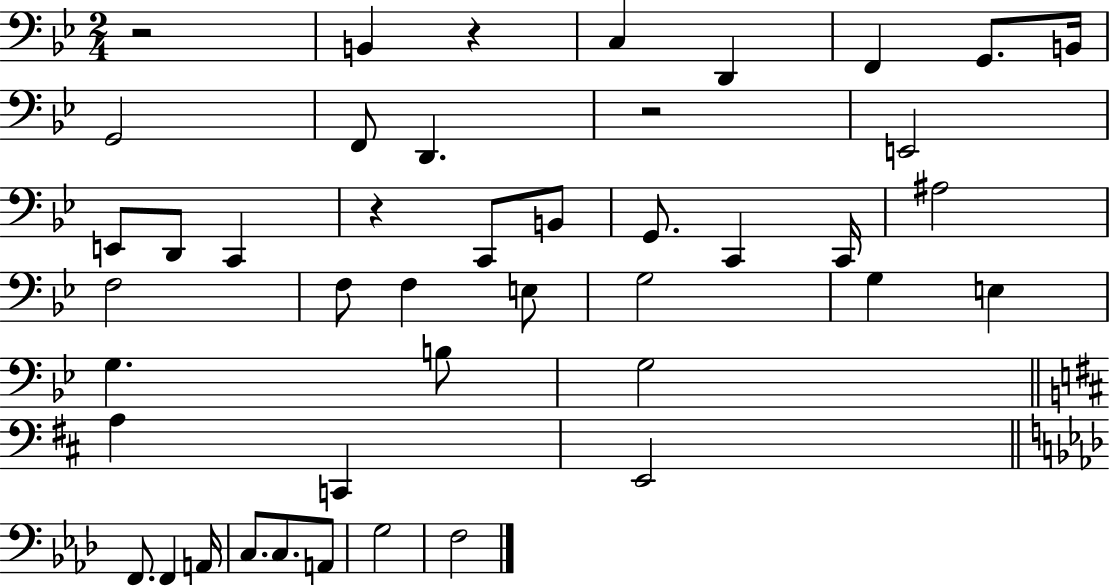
R/h B2/q R/q C3/q D2/q F2/q G2/e. B2/s G2/h F2/e D2/q. R/h E2/h E2/e D2/e C2/q R/q C2/e B2/e G2/e. C2/q C2/s A#3/h F3/h F3/e F3/q E3/e G3/h G3/q E3/q G3/q. B3/e G3/h A3/q C2/q E2/h F2/e. F2/q A2/s C3/e. C3/e. A2/e G3/h F3/h